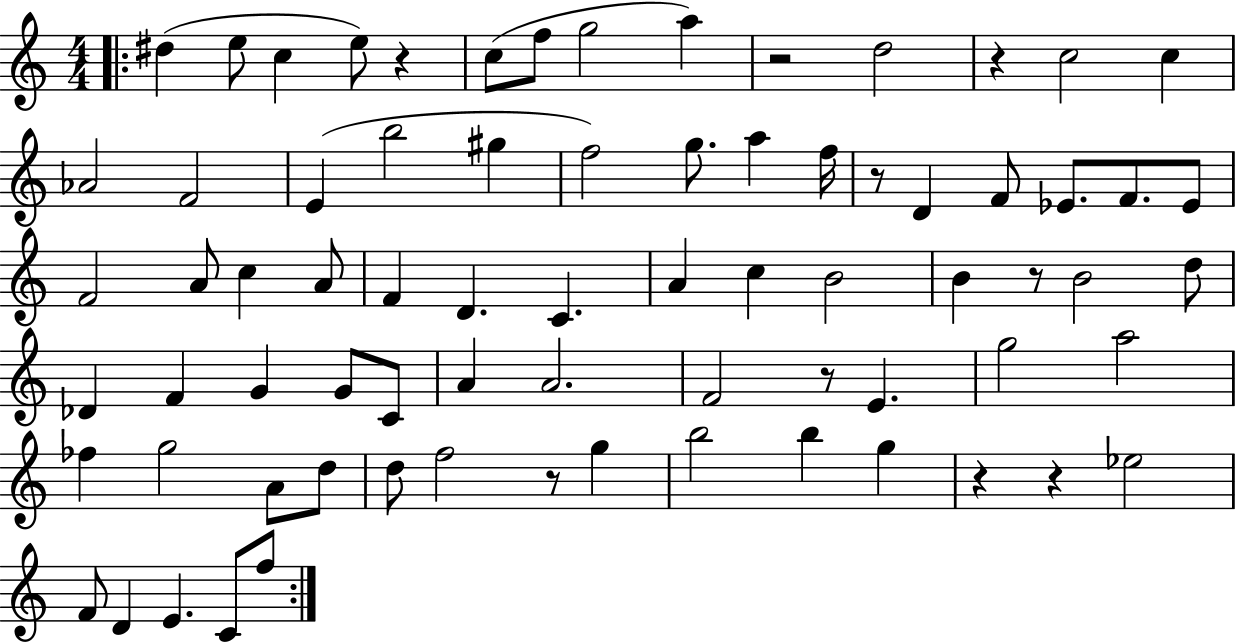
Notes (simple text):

D#5/q E5/e C5/q E5/e R/q C5/e F5/e G5/h A5/q R/h D5/h R/q C5/h C5/q Ab4/h F4/h E4/q B5/h G#5/q F5/h G5/e. A5/q F5/s R/e D4/q F4/e Eb4/e. F4/e. Eb4/e F4/h A4/e C5/q A4/e F4/q D4/q. C4/q. A4/q C5/q B4/h B4/q R/e B4/h D5/e Db4/q F4/q G4/q G4/e C4/e A4/q A4/h. F4/h R/e E4/q. G5/h A5/h Fb5/q G5/h A4/e D5/e D5/e F5/h R/e G5/q B5/h B5/q G5/q R/q R/q Eb5/h F4/e D4/q E4/q. C4/e F5/e